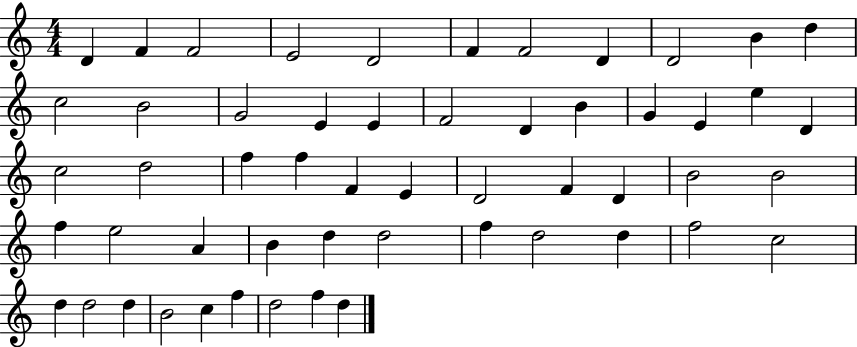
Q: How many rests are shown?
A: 0